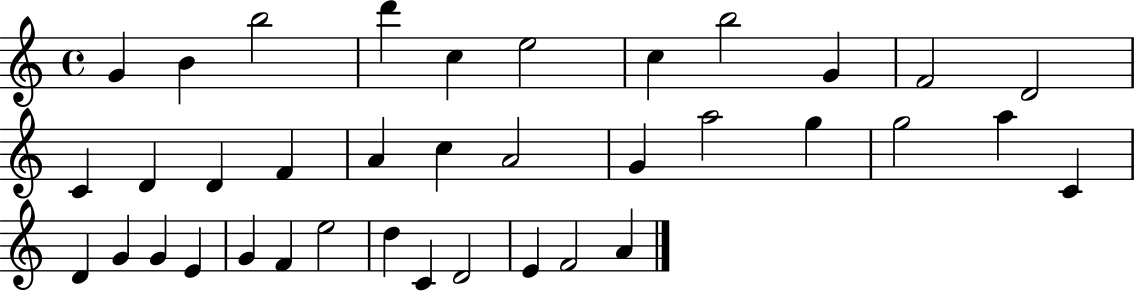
X:1
T:
M:C
L:1/8
K:C
G2 B2 b4 | d'2 c2 e4 | c2 b4 G2 | F4 D4 |
C2 D2 D2 F2 | A2 c2 A4 | G2 a4 g2 | g4 a2 C2 |
D2 G2 G2 E2 | G2 F2 e4 | d2 C2 D4 | E2 F4 A2 |]